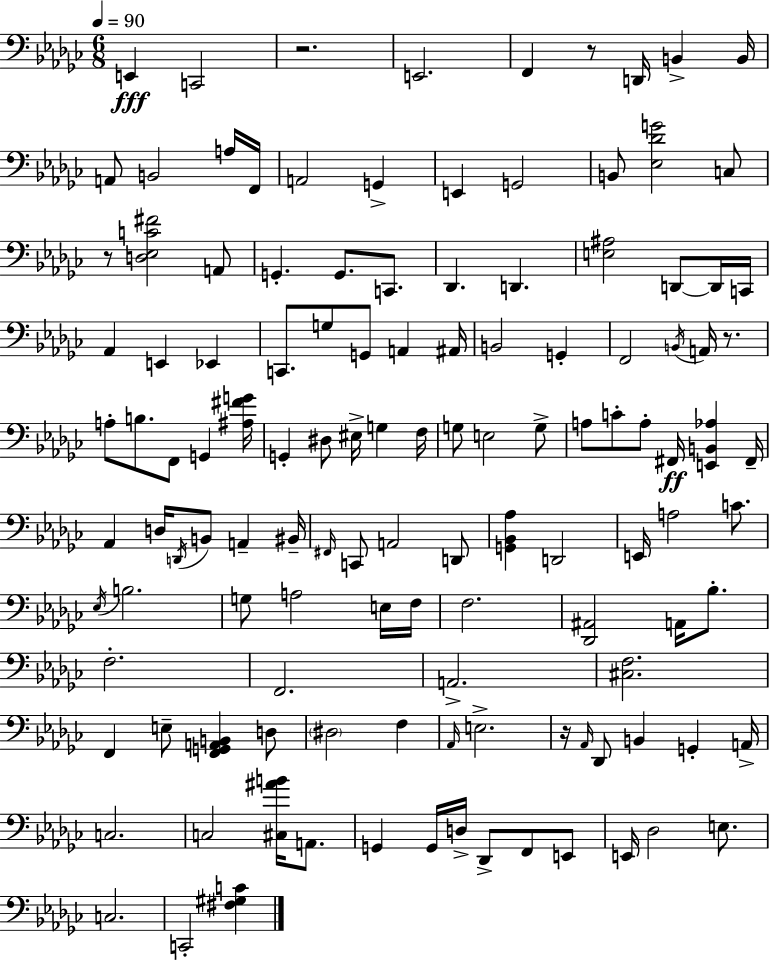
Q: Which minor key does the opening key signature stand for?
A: Eb minor